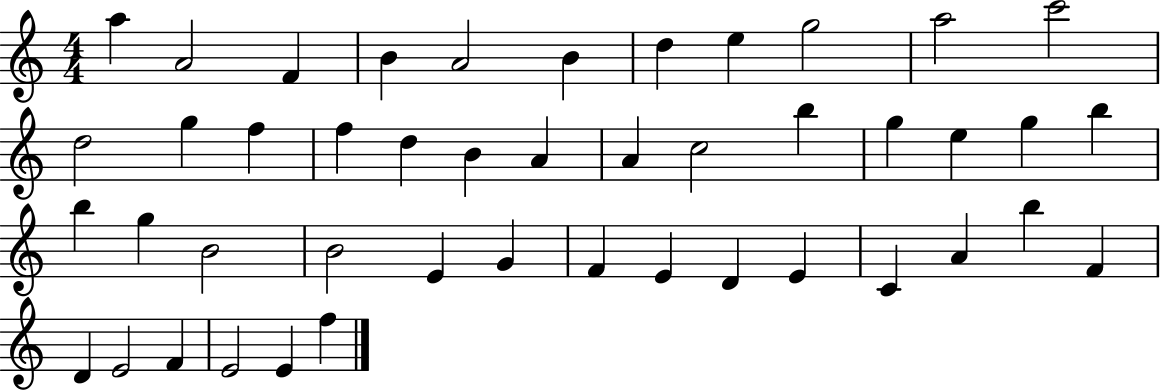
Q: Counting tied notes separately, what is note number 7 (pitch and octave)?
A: D5